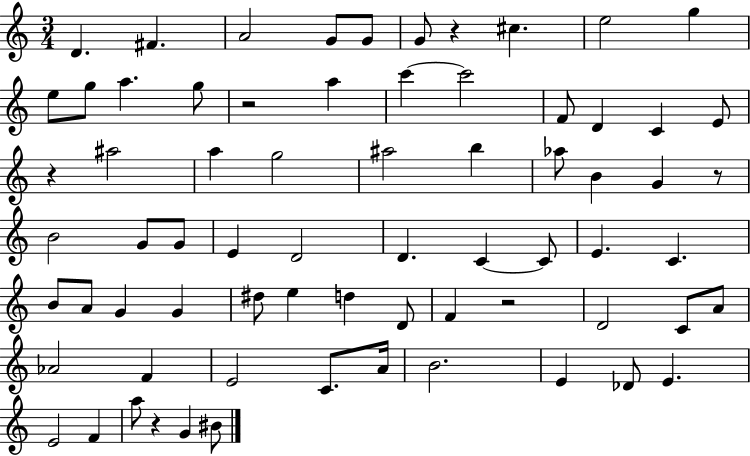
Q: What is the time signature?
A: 3/4